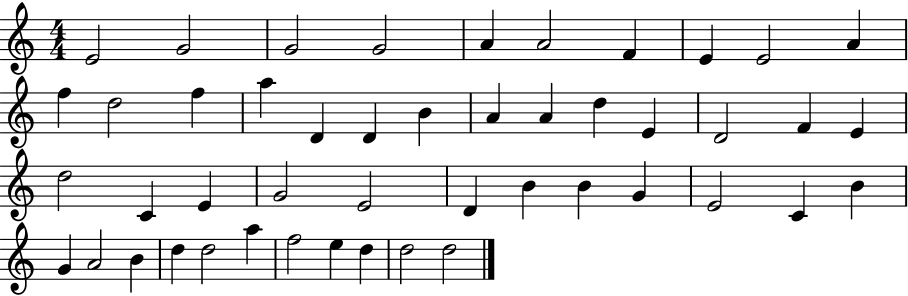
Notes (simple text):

E4/h G4/h G4/h G4/h A4/q A4/h F4/q E4/q E4/h A4/q F5/q D5/h F5/q A5/q D4/q D4/q B4/q A4/q A4/q D5/q E4/q D4/h F4/q E4/q D5/h C4/q E4/q G4/h E4/h D4/q B4/q B4/q G4/q E4/h C4/q B4/q G4/q A4/h B4/q D5/q D5/h A5/q F5/h E5/q D5/q D5/h D5/h